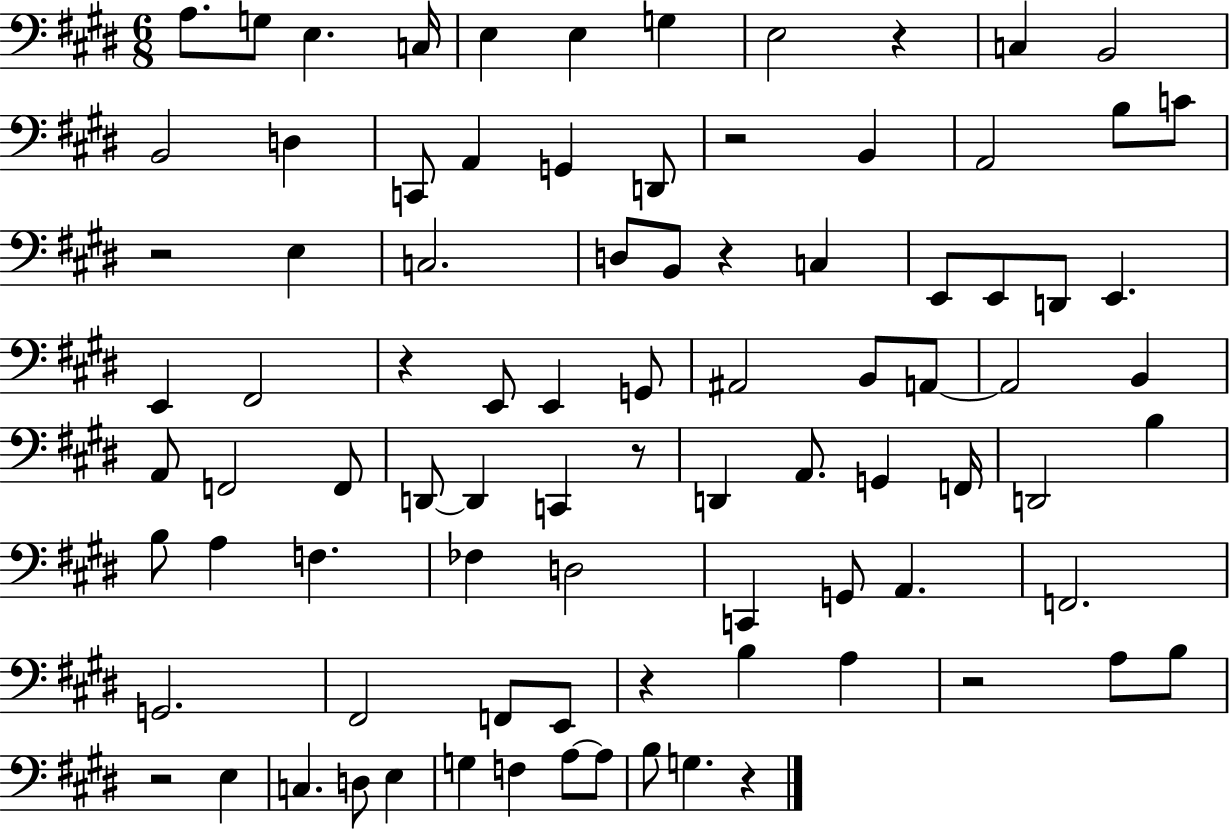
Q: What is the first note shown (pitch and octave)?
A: A3